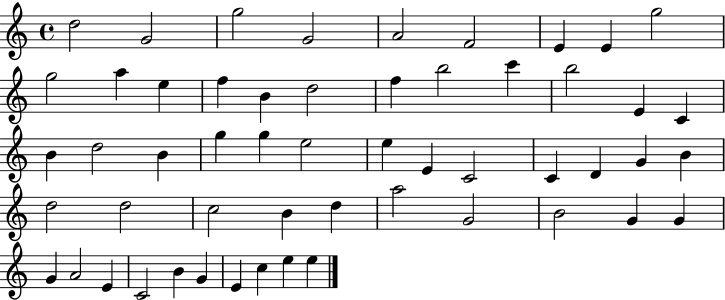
D5/h G4/h G5/h G4/h A4/h F4/h E4/q E4/q G5/h G5/h A5/q E5/q F5/q B4/q D5/h F5/q B5/h C6/q B5/h E4/q C4/q B4/q D5/h B4/q G5/q G5/q E5/h E5/q E4/q C4/h C4/q D4/q G4/q B4/q D5/h D5/h C5/h B4/q D5/q A5/h G4/h B4/h G4/q G4/q G4/q A4/h E4/q C4/h B4/q G4/q E4/q C5/q E5/q E5/q